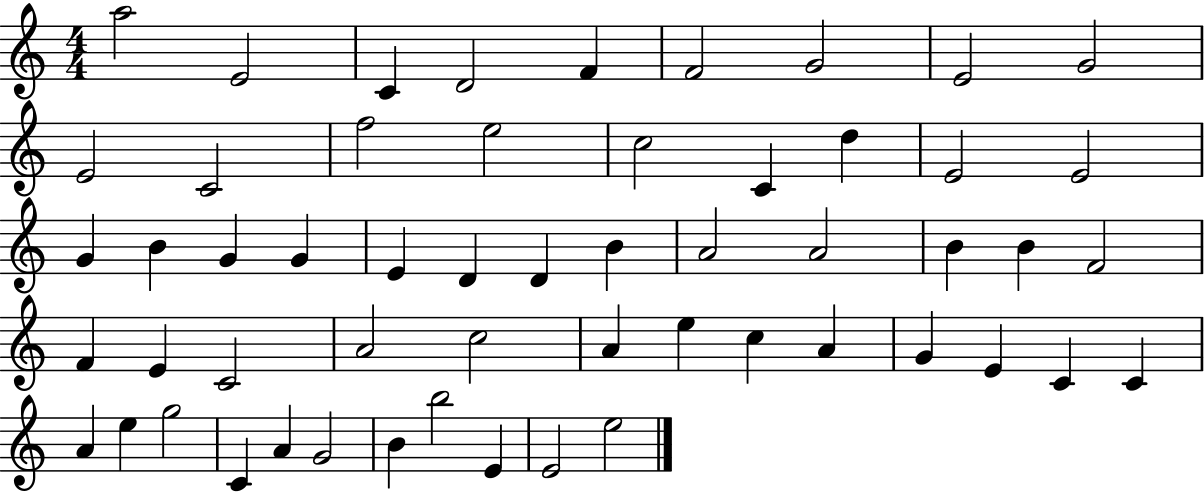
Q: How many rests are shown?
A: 0